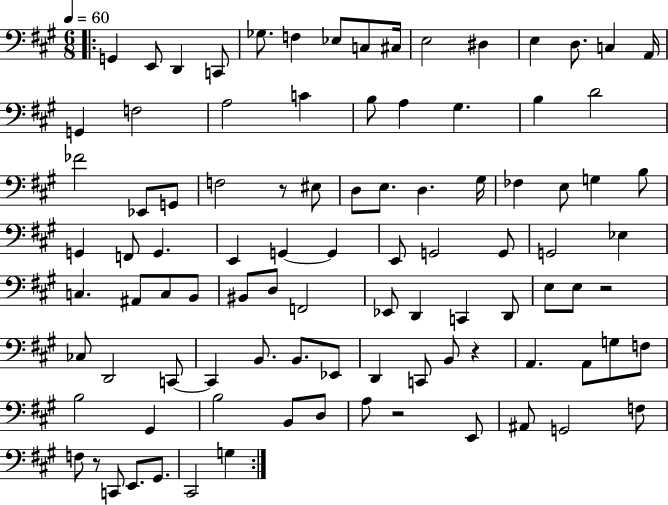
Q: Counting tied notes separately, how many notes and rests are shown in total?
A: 96